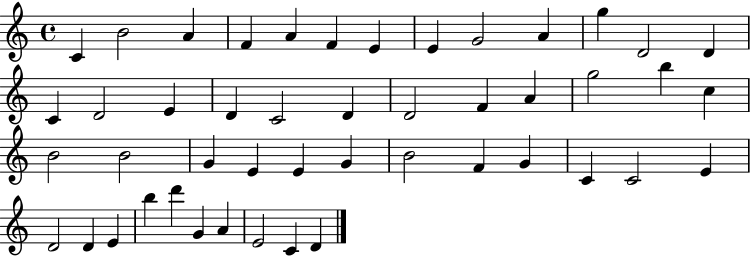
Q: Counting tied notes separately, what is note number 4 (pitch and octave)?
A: F4